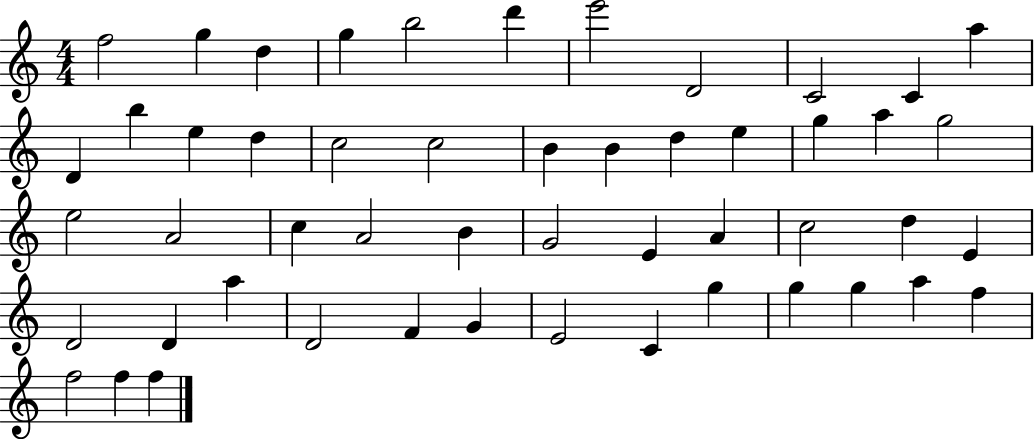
F5/h G5/q D5/q G5/q B5/h D6/q E6/h D4/h C4/h C4/q A5/q D4/q B5/q E5/q D5/q C5/h C5/h B4/q B4/q D5/q E5/q G5/q A5/q G5/h E5/h A4/h C5/q A4/h B4/q G4/h E4/q A4/q C5/h D5/q E4/q D4/h D4/q A5/q D4/h F4/q G4/q E4/h C4/q G5/q G5/q G5/q A5/q F5/q F5/h F5/q F5/q